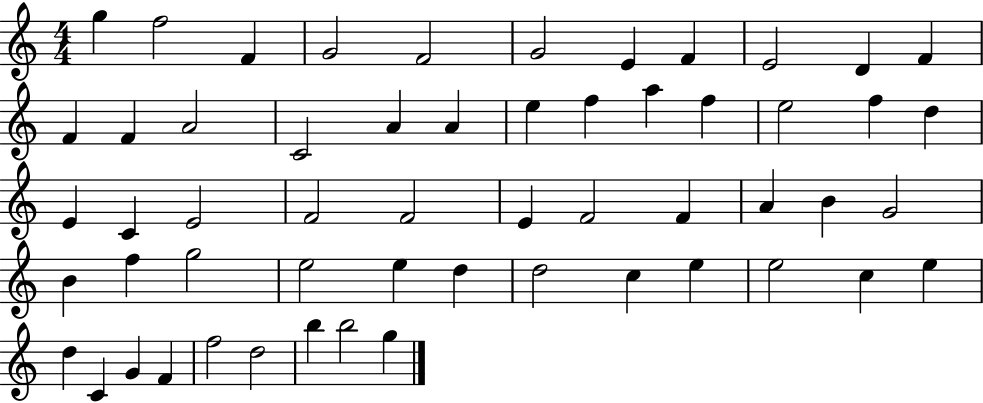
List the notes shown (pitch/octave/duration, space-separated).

G5/q F5/h F4/q G4/h F4/h G4/h E4/q F4/q E4/h D4/q F4/q F4/q F4/q A4/h C4/h A4/q A4/q E5/q F5/q A5/q F5/q E5/h F5/q D5/q E4/q C4/q E4/h F4/h F4/h E4/q F4/h F4/q A4/q B4/q G4/h B4/q F5/q G5/h E5/h E5/q D5/q D5/h C5/q E5/q E5/h C5/q E5/q D5/q C4/q G4/q F4/q F5/h D5/h B5/q B5/h G5/q